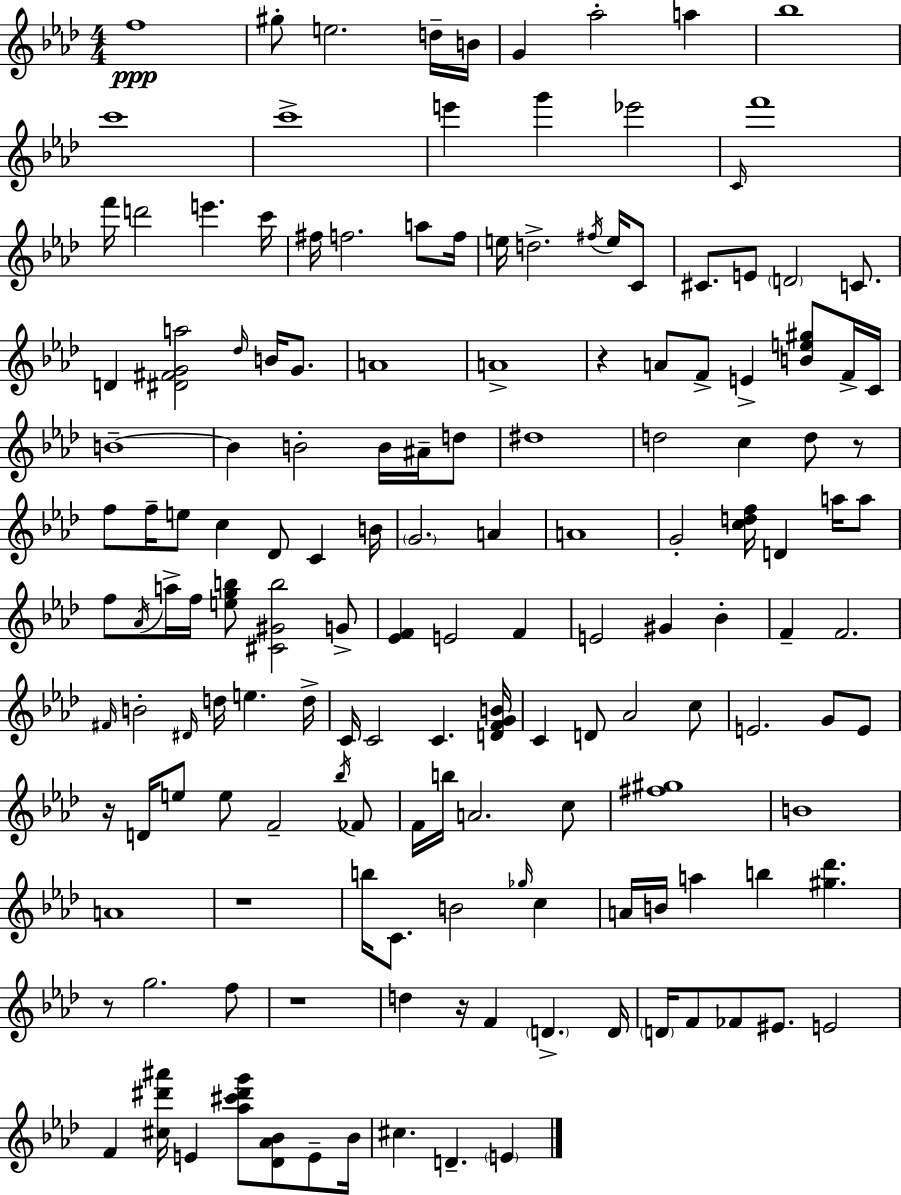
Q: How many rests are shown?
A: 7